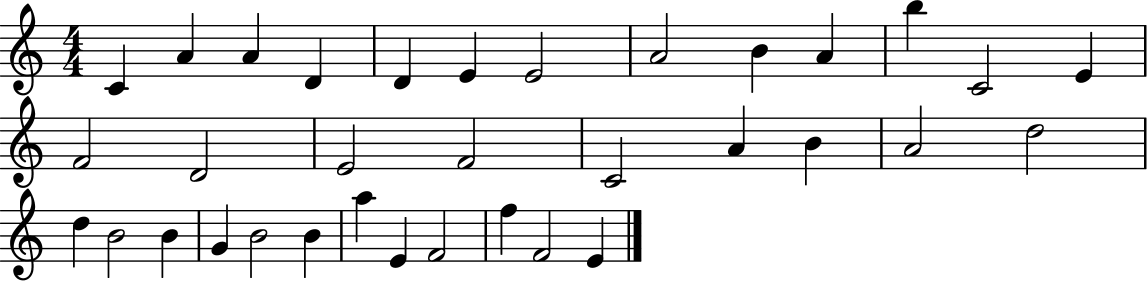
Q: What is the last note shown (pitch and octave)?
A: E4